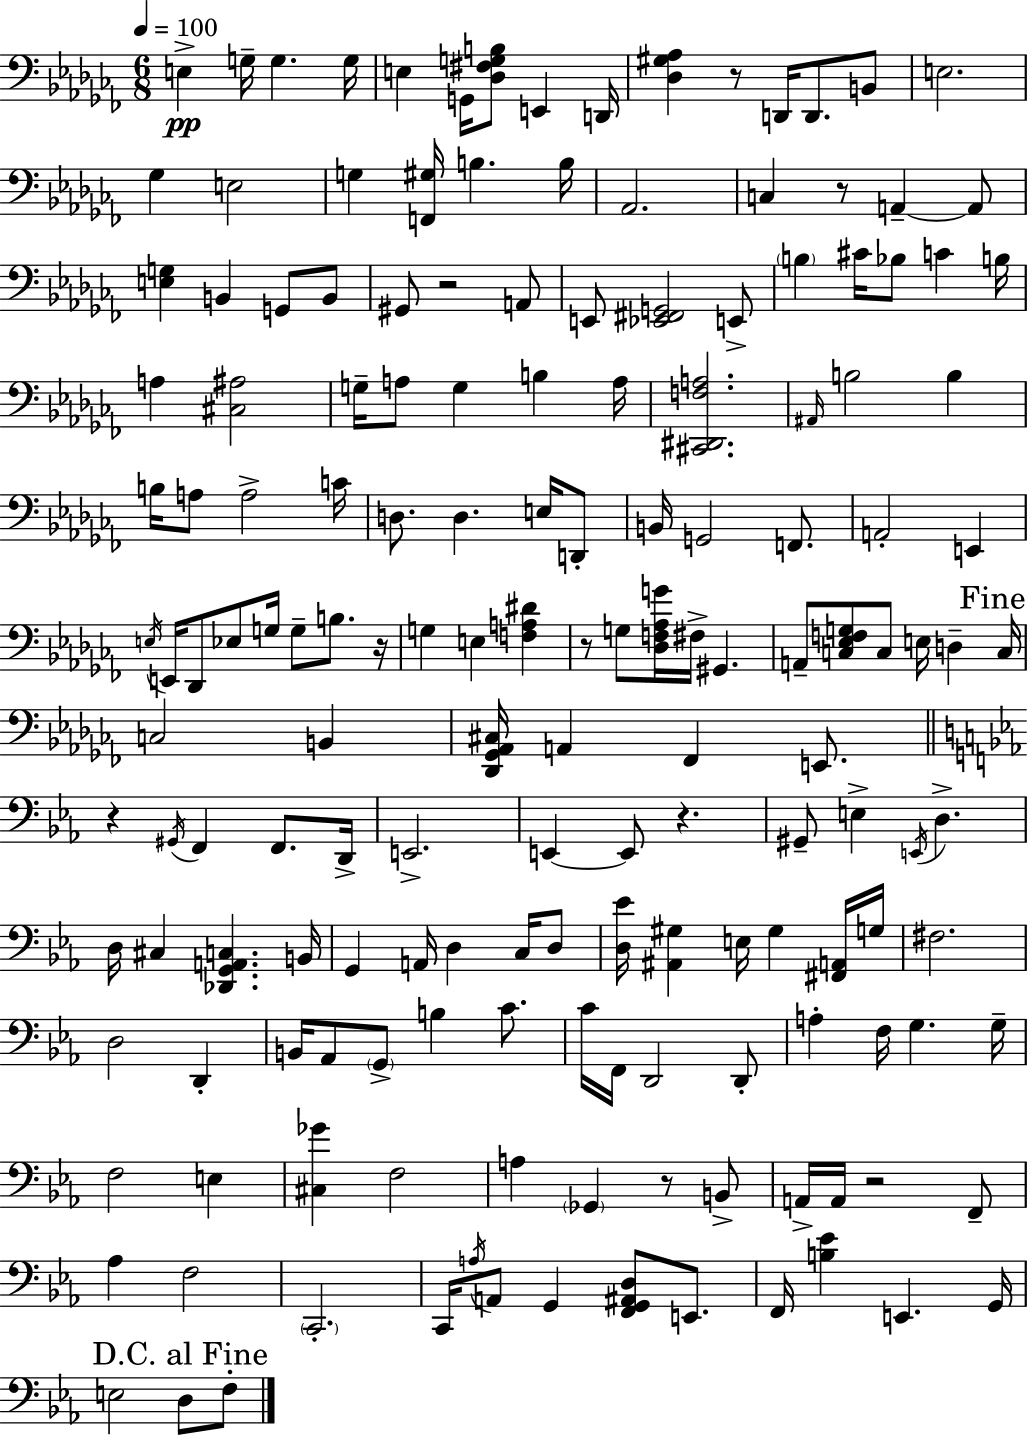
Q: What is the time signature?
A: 6/8